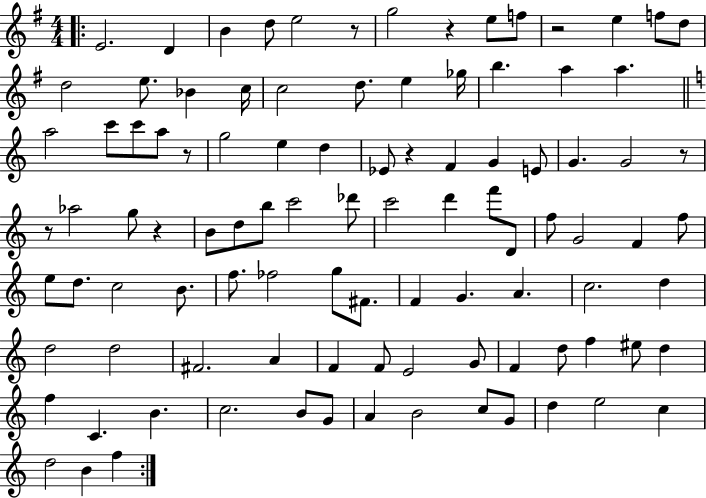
E4/h. D4/q B4/q D5/e E5/h R/e G5/h R/q E5/e F5/e R/h E5/q F5/e D5/e D5/h E5/e. Bb4/q C5/s C5/h D5/e. E5/q Gb5/s B5/q. A5/q A5/q. A5/h C6/e C6/e A5/e R/e G5/h E5/q D5/q Eb4/e R/q F4/q G4/q E4/e G4/q. G4/h R/e R/e Ab5/h G5/e R/q B4/e D5/e B5/e C6/h Db6/e C6/h D6/q F6/e D4/e F5/e G4/h F4/q F5/e E5/e D5/e. C5/h B4/e. F5/e. Fb5/h G5/e F#4/e. F4/q G4/q. A4/q. C5/h. D5/q D5/h D5/h F#4/h. A4/q F4/q F4/e E4/h G4/e F4/q D5/e F5/q E#5/e D5/q F5/q C4/q. B4/q. C5/h. B4/e G4/e A4/q B4/h C5/e G4/e D5/q E5/h C5/q D5/h B4/q F5/q